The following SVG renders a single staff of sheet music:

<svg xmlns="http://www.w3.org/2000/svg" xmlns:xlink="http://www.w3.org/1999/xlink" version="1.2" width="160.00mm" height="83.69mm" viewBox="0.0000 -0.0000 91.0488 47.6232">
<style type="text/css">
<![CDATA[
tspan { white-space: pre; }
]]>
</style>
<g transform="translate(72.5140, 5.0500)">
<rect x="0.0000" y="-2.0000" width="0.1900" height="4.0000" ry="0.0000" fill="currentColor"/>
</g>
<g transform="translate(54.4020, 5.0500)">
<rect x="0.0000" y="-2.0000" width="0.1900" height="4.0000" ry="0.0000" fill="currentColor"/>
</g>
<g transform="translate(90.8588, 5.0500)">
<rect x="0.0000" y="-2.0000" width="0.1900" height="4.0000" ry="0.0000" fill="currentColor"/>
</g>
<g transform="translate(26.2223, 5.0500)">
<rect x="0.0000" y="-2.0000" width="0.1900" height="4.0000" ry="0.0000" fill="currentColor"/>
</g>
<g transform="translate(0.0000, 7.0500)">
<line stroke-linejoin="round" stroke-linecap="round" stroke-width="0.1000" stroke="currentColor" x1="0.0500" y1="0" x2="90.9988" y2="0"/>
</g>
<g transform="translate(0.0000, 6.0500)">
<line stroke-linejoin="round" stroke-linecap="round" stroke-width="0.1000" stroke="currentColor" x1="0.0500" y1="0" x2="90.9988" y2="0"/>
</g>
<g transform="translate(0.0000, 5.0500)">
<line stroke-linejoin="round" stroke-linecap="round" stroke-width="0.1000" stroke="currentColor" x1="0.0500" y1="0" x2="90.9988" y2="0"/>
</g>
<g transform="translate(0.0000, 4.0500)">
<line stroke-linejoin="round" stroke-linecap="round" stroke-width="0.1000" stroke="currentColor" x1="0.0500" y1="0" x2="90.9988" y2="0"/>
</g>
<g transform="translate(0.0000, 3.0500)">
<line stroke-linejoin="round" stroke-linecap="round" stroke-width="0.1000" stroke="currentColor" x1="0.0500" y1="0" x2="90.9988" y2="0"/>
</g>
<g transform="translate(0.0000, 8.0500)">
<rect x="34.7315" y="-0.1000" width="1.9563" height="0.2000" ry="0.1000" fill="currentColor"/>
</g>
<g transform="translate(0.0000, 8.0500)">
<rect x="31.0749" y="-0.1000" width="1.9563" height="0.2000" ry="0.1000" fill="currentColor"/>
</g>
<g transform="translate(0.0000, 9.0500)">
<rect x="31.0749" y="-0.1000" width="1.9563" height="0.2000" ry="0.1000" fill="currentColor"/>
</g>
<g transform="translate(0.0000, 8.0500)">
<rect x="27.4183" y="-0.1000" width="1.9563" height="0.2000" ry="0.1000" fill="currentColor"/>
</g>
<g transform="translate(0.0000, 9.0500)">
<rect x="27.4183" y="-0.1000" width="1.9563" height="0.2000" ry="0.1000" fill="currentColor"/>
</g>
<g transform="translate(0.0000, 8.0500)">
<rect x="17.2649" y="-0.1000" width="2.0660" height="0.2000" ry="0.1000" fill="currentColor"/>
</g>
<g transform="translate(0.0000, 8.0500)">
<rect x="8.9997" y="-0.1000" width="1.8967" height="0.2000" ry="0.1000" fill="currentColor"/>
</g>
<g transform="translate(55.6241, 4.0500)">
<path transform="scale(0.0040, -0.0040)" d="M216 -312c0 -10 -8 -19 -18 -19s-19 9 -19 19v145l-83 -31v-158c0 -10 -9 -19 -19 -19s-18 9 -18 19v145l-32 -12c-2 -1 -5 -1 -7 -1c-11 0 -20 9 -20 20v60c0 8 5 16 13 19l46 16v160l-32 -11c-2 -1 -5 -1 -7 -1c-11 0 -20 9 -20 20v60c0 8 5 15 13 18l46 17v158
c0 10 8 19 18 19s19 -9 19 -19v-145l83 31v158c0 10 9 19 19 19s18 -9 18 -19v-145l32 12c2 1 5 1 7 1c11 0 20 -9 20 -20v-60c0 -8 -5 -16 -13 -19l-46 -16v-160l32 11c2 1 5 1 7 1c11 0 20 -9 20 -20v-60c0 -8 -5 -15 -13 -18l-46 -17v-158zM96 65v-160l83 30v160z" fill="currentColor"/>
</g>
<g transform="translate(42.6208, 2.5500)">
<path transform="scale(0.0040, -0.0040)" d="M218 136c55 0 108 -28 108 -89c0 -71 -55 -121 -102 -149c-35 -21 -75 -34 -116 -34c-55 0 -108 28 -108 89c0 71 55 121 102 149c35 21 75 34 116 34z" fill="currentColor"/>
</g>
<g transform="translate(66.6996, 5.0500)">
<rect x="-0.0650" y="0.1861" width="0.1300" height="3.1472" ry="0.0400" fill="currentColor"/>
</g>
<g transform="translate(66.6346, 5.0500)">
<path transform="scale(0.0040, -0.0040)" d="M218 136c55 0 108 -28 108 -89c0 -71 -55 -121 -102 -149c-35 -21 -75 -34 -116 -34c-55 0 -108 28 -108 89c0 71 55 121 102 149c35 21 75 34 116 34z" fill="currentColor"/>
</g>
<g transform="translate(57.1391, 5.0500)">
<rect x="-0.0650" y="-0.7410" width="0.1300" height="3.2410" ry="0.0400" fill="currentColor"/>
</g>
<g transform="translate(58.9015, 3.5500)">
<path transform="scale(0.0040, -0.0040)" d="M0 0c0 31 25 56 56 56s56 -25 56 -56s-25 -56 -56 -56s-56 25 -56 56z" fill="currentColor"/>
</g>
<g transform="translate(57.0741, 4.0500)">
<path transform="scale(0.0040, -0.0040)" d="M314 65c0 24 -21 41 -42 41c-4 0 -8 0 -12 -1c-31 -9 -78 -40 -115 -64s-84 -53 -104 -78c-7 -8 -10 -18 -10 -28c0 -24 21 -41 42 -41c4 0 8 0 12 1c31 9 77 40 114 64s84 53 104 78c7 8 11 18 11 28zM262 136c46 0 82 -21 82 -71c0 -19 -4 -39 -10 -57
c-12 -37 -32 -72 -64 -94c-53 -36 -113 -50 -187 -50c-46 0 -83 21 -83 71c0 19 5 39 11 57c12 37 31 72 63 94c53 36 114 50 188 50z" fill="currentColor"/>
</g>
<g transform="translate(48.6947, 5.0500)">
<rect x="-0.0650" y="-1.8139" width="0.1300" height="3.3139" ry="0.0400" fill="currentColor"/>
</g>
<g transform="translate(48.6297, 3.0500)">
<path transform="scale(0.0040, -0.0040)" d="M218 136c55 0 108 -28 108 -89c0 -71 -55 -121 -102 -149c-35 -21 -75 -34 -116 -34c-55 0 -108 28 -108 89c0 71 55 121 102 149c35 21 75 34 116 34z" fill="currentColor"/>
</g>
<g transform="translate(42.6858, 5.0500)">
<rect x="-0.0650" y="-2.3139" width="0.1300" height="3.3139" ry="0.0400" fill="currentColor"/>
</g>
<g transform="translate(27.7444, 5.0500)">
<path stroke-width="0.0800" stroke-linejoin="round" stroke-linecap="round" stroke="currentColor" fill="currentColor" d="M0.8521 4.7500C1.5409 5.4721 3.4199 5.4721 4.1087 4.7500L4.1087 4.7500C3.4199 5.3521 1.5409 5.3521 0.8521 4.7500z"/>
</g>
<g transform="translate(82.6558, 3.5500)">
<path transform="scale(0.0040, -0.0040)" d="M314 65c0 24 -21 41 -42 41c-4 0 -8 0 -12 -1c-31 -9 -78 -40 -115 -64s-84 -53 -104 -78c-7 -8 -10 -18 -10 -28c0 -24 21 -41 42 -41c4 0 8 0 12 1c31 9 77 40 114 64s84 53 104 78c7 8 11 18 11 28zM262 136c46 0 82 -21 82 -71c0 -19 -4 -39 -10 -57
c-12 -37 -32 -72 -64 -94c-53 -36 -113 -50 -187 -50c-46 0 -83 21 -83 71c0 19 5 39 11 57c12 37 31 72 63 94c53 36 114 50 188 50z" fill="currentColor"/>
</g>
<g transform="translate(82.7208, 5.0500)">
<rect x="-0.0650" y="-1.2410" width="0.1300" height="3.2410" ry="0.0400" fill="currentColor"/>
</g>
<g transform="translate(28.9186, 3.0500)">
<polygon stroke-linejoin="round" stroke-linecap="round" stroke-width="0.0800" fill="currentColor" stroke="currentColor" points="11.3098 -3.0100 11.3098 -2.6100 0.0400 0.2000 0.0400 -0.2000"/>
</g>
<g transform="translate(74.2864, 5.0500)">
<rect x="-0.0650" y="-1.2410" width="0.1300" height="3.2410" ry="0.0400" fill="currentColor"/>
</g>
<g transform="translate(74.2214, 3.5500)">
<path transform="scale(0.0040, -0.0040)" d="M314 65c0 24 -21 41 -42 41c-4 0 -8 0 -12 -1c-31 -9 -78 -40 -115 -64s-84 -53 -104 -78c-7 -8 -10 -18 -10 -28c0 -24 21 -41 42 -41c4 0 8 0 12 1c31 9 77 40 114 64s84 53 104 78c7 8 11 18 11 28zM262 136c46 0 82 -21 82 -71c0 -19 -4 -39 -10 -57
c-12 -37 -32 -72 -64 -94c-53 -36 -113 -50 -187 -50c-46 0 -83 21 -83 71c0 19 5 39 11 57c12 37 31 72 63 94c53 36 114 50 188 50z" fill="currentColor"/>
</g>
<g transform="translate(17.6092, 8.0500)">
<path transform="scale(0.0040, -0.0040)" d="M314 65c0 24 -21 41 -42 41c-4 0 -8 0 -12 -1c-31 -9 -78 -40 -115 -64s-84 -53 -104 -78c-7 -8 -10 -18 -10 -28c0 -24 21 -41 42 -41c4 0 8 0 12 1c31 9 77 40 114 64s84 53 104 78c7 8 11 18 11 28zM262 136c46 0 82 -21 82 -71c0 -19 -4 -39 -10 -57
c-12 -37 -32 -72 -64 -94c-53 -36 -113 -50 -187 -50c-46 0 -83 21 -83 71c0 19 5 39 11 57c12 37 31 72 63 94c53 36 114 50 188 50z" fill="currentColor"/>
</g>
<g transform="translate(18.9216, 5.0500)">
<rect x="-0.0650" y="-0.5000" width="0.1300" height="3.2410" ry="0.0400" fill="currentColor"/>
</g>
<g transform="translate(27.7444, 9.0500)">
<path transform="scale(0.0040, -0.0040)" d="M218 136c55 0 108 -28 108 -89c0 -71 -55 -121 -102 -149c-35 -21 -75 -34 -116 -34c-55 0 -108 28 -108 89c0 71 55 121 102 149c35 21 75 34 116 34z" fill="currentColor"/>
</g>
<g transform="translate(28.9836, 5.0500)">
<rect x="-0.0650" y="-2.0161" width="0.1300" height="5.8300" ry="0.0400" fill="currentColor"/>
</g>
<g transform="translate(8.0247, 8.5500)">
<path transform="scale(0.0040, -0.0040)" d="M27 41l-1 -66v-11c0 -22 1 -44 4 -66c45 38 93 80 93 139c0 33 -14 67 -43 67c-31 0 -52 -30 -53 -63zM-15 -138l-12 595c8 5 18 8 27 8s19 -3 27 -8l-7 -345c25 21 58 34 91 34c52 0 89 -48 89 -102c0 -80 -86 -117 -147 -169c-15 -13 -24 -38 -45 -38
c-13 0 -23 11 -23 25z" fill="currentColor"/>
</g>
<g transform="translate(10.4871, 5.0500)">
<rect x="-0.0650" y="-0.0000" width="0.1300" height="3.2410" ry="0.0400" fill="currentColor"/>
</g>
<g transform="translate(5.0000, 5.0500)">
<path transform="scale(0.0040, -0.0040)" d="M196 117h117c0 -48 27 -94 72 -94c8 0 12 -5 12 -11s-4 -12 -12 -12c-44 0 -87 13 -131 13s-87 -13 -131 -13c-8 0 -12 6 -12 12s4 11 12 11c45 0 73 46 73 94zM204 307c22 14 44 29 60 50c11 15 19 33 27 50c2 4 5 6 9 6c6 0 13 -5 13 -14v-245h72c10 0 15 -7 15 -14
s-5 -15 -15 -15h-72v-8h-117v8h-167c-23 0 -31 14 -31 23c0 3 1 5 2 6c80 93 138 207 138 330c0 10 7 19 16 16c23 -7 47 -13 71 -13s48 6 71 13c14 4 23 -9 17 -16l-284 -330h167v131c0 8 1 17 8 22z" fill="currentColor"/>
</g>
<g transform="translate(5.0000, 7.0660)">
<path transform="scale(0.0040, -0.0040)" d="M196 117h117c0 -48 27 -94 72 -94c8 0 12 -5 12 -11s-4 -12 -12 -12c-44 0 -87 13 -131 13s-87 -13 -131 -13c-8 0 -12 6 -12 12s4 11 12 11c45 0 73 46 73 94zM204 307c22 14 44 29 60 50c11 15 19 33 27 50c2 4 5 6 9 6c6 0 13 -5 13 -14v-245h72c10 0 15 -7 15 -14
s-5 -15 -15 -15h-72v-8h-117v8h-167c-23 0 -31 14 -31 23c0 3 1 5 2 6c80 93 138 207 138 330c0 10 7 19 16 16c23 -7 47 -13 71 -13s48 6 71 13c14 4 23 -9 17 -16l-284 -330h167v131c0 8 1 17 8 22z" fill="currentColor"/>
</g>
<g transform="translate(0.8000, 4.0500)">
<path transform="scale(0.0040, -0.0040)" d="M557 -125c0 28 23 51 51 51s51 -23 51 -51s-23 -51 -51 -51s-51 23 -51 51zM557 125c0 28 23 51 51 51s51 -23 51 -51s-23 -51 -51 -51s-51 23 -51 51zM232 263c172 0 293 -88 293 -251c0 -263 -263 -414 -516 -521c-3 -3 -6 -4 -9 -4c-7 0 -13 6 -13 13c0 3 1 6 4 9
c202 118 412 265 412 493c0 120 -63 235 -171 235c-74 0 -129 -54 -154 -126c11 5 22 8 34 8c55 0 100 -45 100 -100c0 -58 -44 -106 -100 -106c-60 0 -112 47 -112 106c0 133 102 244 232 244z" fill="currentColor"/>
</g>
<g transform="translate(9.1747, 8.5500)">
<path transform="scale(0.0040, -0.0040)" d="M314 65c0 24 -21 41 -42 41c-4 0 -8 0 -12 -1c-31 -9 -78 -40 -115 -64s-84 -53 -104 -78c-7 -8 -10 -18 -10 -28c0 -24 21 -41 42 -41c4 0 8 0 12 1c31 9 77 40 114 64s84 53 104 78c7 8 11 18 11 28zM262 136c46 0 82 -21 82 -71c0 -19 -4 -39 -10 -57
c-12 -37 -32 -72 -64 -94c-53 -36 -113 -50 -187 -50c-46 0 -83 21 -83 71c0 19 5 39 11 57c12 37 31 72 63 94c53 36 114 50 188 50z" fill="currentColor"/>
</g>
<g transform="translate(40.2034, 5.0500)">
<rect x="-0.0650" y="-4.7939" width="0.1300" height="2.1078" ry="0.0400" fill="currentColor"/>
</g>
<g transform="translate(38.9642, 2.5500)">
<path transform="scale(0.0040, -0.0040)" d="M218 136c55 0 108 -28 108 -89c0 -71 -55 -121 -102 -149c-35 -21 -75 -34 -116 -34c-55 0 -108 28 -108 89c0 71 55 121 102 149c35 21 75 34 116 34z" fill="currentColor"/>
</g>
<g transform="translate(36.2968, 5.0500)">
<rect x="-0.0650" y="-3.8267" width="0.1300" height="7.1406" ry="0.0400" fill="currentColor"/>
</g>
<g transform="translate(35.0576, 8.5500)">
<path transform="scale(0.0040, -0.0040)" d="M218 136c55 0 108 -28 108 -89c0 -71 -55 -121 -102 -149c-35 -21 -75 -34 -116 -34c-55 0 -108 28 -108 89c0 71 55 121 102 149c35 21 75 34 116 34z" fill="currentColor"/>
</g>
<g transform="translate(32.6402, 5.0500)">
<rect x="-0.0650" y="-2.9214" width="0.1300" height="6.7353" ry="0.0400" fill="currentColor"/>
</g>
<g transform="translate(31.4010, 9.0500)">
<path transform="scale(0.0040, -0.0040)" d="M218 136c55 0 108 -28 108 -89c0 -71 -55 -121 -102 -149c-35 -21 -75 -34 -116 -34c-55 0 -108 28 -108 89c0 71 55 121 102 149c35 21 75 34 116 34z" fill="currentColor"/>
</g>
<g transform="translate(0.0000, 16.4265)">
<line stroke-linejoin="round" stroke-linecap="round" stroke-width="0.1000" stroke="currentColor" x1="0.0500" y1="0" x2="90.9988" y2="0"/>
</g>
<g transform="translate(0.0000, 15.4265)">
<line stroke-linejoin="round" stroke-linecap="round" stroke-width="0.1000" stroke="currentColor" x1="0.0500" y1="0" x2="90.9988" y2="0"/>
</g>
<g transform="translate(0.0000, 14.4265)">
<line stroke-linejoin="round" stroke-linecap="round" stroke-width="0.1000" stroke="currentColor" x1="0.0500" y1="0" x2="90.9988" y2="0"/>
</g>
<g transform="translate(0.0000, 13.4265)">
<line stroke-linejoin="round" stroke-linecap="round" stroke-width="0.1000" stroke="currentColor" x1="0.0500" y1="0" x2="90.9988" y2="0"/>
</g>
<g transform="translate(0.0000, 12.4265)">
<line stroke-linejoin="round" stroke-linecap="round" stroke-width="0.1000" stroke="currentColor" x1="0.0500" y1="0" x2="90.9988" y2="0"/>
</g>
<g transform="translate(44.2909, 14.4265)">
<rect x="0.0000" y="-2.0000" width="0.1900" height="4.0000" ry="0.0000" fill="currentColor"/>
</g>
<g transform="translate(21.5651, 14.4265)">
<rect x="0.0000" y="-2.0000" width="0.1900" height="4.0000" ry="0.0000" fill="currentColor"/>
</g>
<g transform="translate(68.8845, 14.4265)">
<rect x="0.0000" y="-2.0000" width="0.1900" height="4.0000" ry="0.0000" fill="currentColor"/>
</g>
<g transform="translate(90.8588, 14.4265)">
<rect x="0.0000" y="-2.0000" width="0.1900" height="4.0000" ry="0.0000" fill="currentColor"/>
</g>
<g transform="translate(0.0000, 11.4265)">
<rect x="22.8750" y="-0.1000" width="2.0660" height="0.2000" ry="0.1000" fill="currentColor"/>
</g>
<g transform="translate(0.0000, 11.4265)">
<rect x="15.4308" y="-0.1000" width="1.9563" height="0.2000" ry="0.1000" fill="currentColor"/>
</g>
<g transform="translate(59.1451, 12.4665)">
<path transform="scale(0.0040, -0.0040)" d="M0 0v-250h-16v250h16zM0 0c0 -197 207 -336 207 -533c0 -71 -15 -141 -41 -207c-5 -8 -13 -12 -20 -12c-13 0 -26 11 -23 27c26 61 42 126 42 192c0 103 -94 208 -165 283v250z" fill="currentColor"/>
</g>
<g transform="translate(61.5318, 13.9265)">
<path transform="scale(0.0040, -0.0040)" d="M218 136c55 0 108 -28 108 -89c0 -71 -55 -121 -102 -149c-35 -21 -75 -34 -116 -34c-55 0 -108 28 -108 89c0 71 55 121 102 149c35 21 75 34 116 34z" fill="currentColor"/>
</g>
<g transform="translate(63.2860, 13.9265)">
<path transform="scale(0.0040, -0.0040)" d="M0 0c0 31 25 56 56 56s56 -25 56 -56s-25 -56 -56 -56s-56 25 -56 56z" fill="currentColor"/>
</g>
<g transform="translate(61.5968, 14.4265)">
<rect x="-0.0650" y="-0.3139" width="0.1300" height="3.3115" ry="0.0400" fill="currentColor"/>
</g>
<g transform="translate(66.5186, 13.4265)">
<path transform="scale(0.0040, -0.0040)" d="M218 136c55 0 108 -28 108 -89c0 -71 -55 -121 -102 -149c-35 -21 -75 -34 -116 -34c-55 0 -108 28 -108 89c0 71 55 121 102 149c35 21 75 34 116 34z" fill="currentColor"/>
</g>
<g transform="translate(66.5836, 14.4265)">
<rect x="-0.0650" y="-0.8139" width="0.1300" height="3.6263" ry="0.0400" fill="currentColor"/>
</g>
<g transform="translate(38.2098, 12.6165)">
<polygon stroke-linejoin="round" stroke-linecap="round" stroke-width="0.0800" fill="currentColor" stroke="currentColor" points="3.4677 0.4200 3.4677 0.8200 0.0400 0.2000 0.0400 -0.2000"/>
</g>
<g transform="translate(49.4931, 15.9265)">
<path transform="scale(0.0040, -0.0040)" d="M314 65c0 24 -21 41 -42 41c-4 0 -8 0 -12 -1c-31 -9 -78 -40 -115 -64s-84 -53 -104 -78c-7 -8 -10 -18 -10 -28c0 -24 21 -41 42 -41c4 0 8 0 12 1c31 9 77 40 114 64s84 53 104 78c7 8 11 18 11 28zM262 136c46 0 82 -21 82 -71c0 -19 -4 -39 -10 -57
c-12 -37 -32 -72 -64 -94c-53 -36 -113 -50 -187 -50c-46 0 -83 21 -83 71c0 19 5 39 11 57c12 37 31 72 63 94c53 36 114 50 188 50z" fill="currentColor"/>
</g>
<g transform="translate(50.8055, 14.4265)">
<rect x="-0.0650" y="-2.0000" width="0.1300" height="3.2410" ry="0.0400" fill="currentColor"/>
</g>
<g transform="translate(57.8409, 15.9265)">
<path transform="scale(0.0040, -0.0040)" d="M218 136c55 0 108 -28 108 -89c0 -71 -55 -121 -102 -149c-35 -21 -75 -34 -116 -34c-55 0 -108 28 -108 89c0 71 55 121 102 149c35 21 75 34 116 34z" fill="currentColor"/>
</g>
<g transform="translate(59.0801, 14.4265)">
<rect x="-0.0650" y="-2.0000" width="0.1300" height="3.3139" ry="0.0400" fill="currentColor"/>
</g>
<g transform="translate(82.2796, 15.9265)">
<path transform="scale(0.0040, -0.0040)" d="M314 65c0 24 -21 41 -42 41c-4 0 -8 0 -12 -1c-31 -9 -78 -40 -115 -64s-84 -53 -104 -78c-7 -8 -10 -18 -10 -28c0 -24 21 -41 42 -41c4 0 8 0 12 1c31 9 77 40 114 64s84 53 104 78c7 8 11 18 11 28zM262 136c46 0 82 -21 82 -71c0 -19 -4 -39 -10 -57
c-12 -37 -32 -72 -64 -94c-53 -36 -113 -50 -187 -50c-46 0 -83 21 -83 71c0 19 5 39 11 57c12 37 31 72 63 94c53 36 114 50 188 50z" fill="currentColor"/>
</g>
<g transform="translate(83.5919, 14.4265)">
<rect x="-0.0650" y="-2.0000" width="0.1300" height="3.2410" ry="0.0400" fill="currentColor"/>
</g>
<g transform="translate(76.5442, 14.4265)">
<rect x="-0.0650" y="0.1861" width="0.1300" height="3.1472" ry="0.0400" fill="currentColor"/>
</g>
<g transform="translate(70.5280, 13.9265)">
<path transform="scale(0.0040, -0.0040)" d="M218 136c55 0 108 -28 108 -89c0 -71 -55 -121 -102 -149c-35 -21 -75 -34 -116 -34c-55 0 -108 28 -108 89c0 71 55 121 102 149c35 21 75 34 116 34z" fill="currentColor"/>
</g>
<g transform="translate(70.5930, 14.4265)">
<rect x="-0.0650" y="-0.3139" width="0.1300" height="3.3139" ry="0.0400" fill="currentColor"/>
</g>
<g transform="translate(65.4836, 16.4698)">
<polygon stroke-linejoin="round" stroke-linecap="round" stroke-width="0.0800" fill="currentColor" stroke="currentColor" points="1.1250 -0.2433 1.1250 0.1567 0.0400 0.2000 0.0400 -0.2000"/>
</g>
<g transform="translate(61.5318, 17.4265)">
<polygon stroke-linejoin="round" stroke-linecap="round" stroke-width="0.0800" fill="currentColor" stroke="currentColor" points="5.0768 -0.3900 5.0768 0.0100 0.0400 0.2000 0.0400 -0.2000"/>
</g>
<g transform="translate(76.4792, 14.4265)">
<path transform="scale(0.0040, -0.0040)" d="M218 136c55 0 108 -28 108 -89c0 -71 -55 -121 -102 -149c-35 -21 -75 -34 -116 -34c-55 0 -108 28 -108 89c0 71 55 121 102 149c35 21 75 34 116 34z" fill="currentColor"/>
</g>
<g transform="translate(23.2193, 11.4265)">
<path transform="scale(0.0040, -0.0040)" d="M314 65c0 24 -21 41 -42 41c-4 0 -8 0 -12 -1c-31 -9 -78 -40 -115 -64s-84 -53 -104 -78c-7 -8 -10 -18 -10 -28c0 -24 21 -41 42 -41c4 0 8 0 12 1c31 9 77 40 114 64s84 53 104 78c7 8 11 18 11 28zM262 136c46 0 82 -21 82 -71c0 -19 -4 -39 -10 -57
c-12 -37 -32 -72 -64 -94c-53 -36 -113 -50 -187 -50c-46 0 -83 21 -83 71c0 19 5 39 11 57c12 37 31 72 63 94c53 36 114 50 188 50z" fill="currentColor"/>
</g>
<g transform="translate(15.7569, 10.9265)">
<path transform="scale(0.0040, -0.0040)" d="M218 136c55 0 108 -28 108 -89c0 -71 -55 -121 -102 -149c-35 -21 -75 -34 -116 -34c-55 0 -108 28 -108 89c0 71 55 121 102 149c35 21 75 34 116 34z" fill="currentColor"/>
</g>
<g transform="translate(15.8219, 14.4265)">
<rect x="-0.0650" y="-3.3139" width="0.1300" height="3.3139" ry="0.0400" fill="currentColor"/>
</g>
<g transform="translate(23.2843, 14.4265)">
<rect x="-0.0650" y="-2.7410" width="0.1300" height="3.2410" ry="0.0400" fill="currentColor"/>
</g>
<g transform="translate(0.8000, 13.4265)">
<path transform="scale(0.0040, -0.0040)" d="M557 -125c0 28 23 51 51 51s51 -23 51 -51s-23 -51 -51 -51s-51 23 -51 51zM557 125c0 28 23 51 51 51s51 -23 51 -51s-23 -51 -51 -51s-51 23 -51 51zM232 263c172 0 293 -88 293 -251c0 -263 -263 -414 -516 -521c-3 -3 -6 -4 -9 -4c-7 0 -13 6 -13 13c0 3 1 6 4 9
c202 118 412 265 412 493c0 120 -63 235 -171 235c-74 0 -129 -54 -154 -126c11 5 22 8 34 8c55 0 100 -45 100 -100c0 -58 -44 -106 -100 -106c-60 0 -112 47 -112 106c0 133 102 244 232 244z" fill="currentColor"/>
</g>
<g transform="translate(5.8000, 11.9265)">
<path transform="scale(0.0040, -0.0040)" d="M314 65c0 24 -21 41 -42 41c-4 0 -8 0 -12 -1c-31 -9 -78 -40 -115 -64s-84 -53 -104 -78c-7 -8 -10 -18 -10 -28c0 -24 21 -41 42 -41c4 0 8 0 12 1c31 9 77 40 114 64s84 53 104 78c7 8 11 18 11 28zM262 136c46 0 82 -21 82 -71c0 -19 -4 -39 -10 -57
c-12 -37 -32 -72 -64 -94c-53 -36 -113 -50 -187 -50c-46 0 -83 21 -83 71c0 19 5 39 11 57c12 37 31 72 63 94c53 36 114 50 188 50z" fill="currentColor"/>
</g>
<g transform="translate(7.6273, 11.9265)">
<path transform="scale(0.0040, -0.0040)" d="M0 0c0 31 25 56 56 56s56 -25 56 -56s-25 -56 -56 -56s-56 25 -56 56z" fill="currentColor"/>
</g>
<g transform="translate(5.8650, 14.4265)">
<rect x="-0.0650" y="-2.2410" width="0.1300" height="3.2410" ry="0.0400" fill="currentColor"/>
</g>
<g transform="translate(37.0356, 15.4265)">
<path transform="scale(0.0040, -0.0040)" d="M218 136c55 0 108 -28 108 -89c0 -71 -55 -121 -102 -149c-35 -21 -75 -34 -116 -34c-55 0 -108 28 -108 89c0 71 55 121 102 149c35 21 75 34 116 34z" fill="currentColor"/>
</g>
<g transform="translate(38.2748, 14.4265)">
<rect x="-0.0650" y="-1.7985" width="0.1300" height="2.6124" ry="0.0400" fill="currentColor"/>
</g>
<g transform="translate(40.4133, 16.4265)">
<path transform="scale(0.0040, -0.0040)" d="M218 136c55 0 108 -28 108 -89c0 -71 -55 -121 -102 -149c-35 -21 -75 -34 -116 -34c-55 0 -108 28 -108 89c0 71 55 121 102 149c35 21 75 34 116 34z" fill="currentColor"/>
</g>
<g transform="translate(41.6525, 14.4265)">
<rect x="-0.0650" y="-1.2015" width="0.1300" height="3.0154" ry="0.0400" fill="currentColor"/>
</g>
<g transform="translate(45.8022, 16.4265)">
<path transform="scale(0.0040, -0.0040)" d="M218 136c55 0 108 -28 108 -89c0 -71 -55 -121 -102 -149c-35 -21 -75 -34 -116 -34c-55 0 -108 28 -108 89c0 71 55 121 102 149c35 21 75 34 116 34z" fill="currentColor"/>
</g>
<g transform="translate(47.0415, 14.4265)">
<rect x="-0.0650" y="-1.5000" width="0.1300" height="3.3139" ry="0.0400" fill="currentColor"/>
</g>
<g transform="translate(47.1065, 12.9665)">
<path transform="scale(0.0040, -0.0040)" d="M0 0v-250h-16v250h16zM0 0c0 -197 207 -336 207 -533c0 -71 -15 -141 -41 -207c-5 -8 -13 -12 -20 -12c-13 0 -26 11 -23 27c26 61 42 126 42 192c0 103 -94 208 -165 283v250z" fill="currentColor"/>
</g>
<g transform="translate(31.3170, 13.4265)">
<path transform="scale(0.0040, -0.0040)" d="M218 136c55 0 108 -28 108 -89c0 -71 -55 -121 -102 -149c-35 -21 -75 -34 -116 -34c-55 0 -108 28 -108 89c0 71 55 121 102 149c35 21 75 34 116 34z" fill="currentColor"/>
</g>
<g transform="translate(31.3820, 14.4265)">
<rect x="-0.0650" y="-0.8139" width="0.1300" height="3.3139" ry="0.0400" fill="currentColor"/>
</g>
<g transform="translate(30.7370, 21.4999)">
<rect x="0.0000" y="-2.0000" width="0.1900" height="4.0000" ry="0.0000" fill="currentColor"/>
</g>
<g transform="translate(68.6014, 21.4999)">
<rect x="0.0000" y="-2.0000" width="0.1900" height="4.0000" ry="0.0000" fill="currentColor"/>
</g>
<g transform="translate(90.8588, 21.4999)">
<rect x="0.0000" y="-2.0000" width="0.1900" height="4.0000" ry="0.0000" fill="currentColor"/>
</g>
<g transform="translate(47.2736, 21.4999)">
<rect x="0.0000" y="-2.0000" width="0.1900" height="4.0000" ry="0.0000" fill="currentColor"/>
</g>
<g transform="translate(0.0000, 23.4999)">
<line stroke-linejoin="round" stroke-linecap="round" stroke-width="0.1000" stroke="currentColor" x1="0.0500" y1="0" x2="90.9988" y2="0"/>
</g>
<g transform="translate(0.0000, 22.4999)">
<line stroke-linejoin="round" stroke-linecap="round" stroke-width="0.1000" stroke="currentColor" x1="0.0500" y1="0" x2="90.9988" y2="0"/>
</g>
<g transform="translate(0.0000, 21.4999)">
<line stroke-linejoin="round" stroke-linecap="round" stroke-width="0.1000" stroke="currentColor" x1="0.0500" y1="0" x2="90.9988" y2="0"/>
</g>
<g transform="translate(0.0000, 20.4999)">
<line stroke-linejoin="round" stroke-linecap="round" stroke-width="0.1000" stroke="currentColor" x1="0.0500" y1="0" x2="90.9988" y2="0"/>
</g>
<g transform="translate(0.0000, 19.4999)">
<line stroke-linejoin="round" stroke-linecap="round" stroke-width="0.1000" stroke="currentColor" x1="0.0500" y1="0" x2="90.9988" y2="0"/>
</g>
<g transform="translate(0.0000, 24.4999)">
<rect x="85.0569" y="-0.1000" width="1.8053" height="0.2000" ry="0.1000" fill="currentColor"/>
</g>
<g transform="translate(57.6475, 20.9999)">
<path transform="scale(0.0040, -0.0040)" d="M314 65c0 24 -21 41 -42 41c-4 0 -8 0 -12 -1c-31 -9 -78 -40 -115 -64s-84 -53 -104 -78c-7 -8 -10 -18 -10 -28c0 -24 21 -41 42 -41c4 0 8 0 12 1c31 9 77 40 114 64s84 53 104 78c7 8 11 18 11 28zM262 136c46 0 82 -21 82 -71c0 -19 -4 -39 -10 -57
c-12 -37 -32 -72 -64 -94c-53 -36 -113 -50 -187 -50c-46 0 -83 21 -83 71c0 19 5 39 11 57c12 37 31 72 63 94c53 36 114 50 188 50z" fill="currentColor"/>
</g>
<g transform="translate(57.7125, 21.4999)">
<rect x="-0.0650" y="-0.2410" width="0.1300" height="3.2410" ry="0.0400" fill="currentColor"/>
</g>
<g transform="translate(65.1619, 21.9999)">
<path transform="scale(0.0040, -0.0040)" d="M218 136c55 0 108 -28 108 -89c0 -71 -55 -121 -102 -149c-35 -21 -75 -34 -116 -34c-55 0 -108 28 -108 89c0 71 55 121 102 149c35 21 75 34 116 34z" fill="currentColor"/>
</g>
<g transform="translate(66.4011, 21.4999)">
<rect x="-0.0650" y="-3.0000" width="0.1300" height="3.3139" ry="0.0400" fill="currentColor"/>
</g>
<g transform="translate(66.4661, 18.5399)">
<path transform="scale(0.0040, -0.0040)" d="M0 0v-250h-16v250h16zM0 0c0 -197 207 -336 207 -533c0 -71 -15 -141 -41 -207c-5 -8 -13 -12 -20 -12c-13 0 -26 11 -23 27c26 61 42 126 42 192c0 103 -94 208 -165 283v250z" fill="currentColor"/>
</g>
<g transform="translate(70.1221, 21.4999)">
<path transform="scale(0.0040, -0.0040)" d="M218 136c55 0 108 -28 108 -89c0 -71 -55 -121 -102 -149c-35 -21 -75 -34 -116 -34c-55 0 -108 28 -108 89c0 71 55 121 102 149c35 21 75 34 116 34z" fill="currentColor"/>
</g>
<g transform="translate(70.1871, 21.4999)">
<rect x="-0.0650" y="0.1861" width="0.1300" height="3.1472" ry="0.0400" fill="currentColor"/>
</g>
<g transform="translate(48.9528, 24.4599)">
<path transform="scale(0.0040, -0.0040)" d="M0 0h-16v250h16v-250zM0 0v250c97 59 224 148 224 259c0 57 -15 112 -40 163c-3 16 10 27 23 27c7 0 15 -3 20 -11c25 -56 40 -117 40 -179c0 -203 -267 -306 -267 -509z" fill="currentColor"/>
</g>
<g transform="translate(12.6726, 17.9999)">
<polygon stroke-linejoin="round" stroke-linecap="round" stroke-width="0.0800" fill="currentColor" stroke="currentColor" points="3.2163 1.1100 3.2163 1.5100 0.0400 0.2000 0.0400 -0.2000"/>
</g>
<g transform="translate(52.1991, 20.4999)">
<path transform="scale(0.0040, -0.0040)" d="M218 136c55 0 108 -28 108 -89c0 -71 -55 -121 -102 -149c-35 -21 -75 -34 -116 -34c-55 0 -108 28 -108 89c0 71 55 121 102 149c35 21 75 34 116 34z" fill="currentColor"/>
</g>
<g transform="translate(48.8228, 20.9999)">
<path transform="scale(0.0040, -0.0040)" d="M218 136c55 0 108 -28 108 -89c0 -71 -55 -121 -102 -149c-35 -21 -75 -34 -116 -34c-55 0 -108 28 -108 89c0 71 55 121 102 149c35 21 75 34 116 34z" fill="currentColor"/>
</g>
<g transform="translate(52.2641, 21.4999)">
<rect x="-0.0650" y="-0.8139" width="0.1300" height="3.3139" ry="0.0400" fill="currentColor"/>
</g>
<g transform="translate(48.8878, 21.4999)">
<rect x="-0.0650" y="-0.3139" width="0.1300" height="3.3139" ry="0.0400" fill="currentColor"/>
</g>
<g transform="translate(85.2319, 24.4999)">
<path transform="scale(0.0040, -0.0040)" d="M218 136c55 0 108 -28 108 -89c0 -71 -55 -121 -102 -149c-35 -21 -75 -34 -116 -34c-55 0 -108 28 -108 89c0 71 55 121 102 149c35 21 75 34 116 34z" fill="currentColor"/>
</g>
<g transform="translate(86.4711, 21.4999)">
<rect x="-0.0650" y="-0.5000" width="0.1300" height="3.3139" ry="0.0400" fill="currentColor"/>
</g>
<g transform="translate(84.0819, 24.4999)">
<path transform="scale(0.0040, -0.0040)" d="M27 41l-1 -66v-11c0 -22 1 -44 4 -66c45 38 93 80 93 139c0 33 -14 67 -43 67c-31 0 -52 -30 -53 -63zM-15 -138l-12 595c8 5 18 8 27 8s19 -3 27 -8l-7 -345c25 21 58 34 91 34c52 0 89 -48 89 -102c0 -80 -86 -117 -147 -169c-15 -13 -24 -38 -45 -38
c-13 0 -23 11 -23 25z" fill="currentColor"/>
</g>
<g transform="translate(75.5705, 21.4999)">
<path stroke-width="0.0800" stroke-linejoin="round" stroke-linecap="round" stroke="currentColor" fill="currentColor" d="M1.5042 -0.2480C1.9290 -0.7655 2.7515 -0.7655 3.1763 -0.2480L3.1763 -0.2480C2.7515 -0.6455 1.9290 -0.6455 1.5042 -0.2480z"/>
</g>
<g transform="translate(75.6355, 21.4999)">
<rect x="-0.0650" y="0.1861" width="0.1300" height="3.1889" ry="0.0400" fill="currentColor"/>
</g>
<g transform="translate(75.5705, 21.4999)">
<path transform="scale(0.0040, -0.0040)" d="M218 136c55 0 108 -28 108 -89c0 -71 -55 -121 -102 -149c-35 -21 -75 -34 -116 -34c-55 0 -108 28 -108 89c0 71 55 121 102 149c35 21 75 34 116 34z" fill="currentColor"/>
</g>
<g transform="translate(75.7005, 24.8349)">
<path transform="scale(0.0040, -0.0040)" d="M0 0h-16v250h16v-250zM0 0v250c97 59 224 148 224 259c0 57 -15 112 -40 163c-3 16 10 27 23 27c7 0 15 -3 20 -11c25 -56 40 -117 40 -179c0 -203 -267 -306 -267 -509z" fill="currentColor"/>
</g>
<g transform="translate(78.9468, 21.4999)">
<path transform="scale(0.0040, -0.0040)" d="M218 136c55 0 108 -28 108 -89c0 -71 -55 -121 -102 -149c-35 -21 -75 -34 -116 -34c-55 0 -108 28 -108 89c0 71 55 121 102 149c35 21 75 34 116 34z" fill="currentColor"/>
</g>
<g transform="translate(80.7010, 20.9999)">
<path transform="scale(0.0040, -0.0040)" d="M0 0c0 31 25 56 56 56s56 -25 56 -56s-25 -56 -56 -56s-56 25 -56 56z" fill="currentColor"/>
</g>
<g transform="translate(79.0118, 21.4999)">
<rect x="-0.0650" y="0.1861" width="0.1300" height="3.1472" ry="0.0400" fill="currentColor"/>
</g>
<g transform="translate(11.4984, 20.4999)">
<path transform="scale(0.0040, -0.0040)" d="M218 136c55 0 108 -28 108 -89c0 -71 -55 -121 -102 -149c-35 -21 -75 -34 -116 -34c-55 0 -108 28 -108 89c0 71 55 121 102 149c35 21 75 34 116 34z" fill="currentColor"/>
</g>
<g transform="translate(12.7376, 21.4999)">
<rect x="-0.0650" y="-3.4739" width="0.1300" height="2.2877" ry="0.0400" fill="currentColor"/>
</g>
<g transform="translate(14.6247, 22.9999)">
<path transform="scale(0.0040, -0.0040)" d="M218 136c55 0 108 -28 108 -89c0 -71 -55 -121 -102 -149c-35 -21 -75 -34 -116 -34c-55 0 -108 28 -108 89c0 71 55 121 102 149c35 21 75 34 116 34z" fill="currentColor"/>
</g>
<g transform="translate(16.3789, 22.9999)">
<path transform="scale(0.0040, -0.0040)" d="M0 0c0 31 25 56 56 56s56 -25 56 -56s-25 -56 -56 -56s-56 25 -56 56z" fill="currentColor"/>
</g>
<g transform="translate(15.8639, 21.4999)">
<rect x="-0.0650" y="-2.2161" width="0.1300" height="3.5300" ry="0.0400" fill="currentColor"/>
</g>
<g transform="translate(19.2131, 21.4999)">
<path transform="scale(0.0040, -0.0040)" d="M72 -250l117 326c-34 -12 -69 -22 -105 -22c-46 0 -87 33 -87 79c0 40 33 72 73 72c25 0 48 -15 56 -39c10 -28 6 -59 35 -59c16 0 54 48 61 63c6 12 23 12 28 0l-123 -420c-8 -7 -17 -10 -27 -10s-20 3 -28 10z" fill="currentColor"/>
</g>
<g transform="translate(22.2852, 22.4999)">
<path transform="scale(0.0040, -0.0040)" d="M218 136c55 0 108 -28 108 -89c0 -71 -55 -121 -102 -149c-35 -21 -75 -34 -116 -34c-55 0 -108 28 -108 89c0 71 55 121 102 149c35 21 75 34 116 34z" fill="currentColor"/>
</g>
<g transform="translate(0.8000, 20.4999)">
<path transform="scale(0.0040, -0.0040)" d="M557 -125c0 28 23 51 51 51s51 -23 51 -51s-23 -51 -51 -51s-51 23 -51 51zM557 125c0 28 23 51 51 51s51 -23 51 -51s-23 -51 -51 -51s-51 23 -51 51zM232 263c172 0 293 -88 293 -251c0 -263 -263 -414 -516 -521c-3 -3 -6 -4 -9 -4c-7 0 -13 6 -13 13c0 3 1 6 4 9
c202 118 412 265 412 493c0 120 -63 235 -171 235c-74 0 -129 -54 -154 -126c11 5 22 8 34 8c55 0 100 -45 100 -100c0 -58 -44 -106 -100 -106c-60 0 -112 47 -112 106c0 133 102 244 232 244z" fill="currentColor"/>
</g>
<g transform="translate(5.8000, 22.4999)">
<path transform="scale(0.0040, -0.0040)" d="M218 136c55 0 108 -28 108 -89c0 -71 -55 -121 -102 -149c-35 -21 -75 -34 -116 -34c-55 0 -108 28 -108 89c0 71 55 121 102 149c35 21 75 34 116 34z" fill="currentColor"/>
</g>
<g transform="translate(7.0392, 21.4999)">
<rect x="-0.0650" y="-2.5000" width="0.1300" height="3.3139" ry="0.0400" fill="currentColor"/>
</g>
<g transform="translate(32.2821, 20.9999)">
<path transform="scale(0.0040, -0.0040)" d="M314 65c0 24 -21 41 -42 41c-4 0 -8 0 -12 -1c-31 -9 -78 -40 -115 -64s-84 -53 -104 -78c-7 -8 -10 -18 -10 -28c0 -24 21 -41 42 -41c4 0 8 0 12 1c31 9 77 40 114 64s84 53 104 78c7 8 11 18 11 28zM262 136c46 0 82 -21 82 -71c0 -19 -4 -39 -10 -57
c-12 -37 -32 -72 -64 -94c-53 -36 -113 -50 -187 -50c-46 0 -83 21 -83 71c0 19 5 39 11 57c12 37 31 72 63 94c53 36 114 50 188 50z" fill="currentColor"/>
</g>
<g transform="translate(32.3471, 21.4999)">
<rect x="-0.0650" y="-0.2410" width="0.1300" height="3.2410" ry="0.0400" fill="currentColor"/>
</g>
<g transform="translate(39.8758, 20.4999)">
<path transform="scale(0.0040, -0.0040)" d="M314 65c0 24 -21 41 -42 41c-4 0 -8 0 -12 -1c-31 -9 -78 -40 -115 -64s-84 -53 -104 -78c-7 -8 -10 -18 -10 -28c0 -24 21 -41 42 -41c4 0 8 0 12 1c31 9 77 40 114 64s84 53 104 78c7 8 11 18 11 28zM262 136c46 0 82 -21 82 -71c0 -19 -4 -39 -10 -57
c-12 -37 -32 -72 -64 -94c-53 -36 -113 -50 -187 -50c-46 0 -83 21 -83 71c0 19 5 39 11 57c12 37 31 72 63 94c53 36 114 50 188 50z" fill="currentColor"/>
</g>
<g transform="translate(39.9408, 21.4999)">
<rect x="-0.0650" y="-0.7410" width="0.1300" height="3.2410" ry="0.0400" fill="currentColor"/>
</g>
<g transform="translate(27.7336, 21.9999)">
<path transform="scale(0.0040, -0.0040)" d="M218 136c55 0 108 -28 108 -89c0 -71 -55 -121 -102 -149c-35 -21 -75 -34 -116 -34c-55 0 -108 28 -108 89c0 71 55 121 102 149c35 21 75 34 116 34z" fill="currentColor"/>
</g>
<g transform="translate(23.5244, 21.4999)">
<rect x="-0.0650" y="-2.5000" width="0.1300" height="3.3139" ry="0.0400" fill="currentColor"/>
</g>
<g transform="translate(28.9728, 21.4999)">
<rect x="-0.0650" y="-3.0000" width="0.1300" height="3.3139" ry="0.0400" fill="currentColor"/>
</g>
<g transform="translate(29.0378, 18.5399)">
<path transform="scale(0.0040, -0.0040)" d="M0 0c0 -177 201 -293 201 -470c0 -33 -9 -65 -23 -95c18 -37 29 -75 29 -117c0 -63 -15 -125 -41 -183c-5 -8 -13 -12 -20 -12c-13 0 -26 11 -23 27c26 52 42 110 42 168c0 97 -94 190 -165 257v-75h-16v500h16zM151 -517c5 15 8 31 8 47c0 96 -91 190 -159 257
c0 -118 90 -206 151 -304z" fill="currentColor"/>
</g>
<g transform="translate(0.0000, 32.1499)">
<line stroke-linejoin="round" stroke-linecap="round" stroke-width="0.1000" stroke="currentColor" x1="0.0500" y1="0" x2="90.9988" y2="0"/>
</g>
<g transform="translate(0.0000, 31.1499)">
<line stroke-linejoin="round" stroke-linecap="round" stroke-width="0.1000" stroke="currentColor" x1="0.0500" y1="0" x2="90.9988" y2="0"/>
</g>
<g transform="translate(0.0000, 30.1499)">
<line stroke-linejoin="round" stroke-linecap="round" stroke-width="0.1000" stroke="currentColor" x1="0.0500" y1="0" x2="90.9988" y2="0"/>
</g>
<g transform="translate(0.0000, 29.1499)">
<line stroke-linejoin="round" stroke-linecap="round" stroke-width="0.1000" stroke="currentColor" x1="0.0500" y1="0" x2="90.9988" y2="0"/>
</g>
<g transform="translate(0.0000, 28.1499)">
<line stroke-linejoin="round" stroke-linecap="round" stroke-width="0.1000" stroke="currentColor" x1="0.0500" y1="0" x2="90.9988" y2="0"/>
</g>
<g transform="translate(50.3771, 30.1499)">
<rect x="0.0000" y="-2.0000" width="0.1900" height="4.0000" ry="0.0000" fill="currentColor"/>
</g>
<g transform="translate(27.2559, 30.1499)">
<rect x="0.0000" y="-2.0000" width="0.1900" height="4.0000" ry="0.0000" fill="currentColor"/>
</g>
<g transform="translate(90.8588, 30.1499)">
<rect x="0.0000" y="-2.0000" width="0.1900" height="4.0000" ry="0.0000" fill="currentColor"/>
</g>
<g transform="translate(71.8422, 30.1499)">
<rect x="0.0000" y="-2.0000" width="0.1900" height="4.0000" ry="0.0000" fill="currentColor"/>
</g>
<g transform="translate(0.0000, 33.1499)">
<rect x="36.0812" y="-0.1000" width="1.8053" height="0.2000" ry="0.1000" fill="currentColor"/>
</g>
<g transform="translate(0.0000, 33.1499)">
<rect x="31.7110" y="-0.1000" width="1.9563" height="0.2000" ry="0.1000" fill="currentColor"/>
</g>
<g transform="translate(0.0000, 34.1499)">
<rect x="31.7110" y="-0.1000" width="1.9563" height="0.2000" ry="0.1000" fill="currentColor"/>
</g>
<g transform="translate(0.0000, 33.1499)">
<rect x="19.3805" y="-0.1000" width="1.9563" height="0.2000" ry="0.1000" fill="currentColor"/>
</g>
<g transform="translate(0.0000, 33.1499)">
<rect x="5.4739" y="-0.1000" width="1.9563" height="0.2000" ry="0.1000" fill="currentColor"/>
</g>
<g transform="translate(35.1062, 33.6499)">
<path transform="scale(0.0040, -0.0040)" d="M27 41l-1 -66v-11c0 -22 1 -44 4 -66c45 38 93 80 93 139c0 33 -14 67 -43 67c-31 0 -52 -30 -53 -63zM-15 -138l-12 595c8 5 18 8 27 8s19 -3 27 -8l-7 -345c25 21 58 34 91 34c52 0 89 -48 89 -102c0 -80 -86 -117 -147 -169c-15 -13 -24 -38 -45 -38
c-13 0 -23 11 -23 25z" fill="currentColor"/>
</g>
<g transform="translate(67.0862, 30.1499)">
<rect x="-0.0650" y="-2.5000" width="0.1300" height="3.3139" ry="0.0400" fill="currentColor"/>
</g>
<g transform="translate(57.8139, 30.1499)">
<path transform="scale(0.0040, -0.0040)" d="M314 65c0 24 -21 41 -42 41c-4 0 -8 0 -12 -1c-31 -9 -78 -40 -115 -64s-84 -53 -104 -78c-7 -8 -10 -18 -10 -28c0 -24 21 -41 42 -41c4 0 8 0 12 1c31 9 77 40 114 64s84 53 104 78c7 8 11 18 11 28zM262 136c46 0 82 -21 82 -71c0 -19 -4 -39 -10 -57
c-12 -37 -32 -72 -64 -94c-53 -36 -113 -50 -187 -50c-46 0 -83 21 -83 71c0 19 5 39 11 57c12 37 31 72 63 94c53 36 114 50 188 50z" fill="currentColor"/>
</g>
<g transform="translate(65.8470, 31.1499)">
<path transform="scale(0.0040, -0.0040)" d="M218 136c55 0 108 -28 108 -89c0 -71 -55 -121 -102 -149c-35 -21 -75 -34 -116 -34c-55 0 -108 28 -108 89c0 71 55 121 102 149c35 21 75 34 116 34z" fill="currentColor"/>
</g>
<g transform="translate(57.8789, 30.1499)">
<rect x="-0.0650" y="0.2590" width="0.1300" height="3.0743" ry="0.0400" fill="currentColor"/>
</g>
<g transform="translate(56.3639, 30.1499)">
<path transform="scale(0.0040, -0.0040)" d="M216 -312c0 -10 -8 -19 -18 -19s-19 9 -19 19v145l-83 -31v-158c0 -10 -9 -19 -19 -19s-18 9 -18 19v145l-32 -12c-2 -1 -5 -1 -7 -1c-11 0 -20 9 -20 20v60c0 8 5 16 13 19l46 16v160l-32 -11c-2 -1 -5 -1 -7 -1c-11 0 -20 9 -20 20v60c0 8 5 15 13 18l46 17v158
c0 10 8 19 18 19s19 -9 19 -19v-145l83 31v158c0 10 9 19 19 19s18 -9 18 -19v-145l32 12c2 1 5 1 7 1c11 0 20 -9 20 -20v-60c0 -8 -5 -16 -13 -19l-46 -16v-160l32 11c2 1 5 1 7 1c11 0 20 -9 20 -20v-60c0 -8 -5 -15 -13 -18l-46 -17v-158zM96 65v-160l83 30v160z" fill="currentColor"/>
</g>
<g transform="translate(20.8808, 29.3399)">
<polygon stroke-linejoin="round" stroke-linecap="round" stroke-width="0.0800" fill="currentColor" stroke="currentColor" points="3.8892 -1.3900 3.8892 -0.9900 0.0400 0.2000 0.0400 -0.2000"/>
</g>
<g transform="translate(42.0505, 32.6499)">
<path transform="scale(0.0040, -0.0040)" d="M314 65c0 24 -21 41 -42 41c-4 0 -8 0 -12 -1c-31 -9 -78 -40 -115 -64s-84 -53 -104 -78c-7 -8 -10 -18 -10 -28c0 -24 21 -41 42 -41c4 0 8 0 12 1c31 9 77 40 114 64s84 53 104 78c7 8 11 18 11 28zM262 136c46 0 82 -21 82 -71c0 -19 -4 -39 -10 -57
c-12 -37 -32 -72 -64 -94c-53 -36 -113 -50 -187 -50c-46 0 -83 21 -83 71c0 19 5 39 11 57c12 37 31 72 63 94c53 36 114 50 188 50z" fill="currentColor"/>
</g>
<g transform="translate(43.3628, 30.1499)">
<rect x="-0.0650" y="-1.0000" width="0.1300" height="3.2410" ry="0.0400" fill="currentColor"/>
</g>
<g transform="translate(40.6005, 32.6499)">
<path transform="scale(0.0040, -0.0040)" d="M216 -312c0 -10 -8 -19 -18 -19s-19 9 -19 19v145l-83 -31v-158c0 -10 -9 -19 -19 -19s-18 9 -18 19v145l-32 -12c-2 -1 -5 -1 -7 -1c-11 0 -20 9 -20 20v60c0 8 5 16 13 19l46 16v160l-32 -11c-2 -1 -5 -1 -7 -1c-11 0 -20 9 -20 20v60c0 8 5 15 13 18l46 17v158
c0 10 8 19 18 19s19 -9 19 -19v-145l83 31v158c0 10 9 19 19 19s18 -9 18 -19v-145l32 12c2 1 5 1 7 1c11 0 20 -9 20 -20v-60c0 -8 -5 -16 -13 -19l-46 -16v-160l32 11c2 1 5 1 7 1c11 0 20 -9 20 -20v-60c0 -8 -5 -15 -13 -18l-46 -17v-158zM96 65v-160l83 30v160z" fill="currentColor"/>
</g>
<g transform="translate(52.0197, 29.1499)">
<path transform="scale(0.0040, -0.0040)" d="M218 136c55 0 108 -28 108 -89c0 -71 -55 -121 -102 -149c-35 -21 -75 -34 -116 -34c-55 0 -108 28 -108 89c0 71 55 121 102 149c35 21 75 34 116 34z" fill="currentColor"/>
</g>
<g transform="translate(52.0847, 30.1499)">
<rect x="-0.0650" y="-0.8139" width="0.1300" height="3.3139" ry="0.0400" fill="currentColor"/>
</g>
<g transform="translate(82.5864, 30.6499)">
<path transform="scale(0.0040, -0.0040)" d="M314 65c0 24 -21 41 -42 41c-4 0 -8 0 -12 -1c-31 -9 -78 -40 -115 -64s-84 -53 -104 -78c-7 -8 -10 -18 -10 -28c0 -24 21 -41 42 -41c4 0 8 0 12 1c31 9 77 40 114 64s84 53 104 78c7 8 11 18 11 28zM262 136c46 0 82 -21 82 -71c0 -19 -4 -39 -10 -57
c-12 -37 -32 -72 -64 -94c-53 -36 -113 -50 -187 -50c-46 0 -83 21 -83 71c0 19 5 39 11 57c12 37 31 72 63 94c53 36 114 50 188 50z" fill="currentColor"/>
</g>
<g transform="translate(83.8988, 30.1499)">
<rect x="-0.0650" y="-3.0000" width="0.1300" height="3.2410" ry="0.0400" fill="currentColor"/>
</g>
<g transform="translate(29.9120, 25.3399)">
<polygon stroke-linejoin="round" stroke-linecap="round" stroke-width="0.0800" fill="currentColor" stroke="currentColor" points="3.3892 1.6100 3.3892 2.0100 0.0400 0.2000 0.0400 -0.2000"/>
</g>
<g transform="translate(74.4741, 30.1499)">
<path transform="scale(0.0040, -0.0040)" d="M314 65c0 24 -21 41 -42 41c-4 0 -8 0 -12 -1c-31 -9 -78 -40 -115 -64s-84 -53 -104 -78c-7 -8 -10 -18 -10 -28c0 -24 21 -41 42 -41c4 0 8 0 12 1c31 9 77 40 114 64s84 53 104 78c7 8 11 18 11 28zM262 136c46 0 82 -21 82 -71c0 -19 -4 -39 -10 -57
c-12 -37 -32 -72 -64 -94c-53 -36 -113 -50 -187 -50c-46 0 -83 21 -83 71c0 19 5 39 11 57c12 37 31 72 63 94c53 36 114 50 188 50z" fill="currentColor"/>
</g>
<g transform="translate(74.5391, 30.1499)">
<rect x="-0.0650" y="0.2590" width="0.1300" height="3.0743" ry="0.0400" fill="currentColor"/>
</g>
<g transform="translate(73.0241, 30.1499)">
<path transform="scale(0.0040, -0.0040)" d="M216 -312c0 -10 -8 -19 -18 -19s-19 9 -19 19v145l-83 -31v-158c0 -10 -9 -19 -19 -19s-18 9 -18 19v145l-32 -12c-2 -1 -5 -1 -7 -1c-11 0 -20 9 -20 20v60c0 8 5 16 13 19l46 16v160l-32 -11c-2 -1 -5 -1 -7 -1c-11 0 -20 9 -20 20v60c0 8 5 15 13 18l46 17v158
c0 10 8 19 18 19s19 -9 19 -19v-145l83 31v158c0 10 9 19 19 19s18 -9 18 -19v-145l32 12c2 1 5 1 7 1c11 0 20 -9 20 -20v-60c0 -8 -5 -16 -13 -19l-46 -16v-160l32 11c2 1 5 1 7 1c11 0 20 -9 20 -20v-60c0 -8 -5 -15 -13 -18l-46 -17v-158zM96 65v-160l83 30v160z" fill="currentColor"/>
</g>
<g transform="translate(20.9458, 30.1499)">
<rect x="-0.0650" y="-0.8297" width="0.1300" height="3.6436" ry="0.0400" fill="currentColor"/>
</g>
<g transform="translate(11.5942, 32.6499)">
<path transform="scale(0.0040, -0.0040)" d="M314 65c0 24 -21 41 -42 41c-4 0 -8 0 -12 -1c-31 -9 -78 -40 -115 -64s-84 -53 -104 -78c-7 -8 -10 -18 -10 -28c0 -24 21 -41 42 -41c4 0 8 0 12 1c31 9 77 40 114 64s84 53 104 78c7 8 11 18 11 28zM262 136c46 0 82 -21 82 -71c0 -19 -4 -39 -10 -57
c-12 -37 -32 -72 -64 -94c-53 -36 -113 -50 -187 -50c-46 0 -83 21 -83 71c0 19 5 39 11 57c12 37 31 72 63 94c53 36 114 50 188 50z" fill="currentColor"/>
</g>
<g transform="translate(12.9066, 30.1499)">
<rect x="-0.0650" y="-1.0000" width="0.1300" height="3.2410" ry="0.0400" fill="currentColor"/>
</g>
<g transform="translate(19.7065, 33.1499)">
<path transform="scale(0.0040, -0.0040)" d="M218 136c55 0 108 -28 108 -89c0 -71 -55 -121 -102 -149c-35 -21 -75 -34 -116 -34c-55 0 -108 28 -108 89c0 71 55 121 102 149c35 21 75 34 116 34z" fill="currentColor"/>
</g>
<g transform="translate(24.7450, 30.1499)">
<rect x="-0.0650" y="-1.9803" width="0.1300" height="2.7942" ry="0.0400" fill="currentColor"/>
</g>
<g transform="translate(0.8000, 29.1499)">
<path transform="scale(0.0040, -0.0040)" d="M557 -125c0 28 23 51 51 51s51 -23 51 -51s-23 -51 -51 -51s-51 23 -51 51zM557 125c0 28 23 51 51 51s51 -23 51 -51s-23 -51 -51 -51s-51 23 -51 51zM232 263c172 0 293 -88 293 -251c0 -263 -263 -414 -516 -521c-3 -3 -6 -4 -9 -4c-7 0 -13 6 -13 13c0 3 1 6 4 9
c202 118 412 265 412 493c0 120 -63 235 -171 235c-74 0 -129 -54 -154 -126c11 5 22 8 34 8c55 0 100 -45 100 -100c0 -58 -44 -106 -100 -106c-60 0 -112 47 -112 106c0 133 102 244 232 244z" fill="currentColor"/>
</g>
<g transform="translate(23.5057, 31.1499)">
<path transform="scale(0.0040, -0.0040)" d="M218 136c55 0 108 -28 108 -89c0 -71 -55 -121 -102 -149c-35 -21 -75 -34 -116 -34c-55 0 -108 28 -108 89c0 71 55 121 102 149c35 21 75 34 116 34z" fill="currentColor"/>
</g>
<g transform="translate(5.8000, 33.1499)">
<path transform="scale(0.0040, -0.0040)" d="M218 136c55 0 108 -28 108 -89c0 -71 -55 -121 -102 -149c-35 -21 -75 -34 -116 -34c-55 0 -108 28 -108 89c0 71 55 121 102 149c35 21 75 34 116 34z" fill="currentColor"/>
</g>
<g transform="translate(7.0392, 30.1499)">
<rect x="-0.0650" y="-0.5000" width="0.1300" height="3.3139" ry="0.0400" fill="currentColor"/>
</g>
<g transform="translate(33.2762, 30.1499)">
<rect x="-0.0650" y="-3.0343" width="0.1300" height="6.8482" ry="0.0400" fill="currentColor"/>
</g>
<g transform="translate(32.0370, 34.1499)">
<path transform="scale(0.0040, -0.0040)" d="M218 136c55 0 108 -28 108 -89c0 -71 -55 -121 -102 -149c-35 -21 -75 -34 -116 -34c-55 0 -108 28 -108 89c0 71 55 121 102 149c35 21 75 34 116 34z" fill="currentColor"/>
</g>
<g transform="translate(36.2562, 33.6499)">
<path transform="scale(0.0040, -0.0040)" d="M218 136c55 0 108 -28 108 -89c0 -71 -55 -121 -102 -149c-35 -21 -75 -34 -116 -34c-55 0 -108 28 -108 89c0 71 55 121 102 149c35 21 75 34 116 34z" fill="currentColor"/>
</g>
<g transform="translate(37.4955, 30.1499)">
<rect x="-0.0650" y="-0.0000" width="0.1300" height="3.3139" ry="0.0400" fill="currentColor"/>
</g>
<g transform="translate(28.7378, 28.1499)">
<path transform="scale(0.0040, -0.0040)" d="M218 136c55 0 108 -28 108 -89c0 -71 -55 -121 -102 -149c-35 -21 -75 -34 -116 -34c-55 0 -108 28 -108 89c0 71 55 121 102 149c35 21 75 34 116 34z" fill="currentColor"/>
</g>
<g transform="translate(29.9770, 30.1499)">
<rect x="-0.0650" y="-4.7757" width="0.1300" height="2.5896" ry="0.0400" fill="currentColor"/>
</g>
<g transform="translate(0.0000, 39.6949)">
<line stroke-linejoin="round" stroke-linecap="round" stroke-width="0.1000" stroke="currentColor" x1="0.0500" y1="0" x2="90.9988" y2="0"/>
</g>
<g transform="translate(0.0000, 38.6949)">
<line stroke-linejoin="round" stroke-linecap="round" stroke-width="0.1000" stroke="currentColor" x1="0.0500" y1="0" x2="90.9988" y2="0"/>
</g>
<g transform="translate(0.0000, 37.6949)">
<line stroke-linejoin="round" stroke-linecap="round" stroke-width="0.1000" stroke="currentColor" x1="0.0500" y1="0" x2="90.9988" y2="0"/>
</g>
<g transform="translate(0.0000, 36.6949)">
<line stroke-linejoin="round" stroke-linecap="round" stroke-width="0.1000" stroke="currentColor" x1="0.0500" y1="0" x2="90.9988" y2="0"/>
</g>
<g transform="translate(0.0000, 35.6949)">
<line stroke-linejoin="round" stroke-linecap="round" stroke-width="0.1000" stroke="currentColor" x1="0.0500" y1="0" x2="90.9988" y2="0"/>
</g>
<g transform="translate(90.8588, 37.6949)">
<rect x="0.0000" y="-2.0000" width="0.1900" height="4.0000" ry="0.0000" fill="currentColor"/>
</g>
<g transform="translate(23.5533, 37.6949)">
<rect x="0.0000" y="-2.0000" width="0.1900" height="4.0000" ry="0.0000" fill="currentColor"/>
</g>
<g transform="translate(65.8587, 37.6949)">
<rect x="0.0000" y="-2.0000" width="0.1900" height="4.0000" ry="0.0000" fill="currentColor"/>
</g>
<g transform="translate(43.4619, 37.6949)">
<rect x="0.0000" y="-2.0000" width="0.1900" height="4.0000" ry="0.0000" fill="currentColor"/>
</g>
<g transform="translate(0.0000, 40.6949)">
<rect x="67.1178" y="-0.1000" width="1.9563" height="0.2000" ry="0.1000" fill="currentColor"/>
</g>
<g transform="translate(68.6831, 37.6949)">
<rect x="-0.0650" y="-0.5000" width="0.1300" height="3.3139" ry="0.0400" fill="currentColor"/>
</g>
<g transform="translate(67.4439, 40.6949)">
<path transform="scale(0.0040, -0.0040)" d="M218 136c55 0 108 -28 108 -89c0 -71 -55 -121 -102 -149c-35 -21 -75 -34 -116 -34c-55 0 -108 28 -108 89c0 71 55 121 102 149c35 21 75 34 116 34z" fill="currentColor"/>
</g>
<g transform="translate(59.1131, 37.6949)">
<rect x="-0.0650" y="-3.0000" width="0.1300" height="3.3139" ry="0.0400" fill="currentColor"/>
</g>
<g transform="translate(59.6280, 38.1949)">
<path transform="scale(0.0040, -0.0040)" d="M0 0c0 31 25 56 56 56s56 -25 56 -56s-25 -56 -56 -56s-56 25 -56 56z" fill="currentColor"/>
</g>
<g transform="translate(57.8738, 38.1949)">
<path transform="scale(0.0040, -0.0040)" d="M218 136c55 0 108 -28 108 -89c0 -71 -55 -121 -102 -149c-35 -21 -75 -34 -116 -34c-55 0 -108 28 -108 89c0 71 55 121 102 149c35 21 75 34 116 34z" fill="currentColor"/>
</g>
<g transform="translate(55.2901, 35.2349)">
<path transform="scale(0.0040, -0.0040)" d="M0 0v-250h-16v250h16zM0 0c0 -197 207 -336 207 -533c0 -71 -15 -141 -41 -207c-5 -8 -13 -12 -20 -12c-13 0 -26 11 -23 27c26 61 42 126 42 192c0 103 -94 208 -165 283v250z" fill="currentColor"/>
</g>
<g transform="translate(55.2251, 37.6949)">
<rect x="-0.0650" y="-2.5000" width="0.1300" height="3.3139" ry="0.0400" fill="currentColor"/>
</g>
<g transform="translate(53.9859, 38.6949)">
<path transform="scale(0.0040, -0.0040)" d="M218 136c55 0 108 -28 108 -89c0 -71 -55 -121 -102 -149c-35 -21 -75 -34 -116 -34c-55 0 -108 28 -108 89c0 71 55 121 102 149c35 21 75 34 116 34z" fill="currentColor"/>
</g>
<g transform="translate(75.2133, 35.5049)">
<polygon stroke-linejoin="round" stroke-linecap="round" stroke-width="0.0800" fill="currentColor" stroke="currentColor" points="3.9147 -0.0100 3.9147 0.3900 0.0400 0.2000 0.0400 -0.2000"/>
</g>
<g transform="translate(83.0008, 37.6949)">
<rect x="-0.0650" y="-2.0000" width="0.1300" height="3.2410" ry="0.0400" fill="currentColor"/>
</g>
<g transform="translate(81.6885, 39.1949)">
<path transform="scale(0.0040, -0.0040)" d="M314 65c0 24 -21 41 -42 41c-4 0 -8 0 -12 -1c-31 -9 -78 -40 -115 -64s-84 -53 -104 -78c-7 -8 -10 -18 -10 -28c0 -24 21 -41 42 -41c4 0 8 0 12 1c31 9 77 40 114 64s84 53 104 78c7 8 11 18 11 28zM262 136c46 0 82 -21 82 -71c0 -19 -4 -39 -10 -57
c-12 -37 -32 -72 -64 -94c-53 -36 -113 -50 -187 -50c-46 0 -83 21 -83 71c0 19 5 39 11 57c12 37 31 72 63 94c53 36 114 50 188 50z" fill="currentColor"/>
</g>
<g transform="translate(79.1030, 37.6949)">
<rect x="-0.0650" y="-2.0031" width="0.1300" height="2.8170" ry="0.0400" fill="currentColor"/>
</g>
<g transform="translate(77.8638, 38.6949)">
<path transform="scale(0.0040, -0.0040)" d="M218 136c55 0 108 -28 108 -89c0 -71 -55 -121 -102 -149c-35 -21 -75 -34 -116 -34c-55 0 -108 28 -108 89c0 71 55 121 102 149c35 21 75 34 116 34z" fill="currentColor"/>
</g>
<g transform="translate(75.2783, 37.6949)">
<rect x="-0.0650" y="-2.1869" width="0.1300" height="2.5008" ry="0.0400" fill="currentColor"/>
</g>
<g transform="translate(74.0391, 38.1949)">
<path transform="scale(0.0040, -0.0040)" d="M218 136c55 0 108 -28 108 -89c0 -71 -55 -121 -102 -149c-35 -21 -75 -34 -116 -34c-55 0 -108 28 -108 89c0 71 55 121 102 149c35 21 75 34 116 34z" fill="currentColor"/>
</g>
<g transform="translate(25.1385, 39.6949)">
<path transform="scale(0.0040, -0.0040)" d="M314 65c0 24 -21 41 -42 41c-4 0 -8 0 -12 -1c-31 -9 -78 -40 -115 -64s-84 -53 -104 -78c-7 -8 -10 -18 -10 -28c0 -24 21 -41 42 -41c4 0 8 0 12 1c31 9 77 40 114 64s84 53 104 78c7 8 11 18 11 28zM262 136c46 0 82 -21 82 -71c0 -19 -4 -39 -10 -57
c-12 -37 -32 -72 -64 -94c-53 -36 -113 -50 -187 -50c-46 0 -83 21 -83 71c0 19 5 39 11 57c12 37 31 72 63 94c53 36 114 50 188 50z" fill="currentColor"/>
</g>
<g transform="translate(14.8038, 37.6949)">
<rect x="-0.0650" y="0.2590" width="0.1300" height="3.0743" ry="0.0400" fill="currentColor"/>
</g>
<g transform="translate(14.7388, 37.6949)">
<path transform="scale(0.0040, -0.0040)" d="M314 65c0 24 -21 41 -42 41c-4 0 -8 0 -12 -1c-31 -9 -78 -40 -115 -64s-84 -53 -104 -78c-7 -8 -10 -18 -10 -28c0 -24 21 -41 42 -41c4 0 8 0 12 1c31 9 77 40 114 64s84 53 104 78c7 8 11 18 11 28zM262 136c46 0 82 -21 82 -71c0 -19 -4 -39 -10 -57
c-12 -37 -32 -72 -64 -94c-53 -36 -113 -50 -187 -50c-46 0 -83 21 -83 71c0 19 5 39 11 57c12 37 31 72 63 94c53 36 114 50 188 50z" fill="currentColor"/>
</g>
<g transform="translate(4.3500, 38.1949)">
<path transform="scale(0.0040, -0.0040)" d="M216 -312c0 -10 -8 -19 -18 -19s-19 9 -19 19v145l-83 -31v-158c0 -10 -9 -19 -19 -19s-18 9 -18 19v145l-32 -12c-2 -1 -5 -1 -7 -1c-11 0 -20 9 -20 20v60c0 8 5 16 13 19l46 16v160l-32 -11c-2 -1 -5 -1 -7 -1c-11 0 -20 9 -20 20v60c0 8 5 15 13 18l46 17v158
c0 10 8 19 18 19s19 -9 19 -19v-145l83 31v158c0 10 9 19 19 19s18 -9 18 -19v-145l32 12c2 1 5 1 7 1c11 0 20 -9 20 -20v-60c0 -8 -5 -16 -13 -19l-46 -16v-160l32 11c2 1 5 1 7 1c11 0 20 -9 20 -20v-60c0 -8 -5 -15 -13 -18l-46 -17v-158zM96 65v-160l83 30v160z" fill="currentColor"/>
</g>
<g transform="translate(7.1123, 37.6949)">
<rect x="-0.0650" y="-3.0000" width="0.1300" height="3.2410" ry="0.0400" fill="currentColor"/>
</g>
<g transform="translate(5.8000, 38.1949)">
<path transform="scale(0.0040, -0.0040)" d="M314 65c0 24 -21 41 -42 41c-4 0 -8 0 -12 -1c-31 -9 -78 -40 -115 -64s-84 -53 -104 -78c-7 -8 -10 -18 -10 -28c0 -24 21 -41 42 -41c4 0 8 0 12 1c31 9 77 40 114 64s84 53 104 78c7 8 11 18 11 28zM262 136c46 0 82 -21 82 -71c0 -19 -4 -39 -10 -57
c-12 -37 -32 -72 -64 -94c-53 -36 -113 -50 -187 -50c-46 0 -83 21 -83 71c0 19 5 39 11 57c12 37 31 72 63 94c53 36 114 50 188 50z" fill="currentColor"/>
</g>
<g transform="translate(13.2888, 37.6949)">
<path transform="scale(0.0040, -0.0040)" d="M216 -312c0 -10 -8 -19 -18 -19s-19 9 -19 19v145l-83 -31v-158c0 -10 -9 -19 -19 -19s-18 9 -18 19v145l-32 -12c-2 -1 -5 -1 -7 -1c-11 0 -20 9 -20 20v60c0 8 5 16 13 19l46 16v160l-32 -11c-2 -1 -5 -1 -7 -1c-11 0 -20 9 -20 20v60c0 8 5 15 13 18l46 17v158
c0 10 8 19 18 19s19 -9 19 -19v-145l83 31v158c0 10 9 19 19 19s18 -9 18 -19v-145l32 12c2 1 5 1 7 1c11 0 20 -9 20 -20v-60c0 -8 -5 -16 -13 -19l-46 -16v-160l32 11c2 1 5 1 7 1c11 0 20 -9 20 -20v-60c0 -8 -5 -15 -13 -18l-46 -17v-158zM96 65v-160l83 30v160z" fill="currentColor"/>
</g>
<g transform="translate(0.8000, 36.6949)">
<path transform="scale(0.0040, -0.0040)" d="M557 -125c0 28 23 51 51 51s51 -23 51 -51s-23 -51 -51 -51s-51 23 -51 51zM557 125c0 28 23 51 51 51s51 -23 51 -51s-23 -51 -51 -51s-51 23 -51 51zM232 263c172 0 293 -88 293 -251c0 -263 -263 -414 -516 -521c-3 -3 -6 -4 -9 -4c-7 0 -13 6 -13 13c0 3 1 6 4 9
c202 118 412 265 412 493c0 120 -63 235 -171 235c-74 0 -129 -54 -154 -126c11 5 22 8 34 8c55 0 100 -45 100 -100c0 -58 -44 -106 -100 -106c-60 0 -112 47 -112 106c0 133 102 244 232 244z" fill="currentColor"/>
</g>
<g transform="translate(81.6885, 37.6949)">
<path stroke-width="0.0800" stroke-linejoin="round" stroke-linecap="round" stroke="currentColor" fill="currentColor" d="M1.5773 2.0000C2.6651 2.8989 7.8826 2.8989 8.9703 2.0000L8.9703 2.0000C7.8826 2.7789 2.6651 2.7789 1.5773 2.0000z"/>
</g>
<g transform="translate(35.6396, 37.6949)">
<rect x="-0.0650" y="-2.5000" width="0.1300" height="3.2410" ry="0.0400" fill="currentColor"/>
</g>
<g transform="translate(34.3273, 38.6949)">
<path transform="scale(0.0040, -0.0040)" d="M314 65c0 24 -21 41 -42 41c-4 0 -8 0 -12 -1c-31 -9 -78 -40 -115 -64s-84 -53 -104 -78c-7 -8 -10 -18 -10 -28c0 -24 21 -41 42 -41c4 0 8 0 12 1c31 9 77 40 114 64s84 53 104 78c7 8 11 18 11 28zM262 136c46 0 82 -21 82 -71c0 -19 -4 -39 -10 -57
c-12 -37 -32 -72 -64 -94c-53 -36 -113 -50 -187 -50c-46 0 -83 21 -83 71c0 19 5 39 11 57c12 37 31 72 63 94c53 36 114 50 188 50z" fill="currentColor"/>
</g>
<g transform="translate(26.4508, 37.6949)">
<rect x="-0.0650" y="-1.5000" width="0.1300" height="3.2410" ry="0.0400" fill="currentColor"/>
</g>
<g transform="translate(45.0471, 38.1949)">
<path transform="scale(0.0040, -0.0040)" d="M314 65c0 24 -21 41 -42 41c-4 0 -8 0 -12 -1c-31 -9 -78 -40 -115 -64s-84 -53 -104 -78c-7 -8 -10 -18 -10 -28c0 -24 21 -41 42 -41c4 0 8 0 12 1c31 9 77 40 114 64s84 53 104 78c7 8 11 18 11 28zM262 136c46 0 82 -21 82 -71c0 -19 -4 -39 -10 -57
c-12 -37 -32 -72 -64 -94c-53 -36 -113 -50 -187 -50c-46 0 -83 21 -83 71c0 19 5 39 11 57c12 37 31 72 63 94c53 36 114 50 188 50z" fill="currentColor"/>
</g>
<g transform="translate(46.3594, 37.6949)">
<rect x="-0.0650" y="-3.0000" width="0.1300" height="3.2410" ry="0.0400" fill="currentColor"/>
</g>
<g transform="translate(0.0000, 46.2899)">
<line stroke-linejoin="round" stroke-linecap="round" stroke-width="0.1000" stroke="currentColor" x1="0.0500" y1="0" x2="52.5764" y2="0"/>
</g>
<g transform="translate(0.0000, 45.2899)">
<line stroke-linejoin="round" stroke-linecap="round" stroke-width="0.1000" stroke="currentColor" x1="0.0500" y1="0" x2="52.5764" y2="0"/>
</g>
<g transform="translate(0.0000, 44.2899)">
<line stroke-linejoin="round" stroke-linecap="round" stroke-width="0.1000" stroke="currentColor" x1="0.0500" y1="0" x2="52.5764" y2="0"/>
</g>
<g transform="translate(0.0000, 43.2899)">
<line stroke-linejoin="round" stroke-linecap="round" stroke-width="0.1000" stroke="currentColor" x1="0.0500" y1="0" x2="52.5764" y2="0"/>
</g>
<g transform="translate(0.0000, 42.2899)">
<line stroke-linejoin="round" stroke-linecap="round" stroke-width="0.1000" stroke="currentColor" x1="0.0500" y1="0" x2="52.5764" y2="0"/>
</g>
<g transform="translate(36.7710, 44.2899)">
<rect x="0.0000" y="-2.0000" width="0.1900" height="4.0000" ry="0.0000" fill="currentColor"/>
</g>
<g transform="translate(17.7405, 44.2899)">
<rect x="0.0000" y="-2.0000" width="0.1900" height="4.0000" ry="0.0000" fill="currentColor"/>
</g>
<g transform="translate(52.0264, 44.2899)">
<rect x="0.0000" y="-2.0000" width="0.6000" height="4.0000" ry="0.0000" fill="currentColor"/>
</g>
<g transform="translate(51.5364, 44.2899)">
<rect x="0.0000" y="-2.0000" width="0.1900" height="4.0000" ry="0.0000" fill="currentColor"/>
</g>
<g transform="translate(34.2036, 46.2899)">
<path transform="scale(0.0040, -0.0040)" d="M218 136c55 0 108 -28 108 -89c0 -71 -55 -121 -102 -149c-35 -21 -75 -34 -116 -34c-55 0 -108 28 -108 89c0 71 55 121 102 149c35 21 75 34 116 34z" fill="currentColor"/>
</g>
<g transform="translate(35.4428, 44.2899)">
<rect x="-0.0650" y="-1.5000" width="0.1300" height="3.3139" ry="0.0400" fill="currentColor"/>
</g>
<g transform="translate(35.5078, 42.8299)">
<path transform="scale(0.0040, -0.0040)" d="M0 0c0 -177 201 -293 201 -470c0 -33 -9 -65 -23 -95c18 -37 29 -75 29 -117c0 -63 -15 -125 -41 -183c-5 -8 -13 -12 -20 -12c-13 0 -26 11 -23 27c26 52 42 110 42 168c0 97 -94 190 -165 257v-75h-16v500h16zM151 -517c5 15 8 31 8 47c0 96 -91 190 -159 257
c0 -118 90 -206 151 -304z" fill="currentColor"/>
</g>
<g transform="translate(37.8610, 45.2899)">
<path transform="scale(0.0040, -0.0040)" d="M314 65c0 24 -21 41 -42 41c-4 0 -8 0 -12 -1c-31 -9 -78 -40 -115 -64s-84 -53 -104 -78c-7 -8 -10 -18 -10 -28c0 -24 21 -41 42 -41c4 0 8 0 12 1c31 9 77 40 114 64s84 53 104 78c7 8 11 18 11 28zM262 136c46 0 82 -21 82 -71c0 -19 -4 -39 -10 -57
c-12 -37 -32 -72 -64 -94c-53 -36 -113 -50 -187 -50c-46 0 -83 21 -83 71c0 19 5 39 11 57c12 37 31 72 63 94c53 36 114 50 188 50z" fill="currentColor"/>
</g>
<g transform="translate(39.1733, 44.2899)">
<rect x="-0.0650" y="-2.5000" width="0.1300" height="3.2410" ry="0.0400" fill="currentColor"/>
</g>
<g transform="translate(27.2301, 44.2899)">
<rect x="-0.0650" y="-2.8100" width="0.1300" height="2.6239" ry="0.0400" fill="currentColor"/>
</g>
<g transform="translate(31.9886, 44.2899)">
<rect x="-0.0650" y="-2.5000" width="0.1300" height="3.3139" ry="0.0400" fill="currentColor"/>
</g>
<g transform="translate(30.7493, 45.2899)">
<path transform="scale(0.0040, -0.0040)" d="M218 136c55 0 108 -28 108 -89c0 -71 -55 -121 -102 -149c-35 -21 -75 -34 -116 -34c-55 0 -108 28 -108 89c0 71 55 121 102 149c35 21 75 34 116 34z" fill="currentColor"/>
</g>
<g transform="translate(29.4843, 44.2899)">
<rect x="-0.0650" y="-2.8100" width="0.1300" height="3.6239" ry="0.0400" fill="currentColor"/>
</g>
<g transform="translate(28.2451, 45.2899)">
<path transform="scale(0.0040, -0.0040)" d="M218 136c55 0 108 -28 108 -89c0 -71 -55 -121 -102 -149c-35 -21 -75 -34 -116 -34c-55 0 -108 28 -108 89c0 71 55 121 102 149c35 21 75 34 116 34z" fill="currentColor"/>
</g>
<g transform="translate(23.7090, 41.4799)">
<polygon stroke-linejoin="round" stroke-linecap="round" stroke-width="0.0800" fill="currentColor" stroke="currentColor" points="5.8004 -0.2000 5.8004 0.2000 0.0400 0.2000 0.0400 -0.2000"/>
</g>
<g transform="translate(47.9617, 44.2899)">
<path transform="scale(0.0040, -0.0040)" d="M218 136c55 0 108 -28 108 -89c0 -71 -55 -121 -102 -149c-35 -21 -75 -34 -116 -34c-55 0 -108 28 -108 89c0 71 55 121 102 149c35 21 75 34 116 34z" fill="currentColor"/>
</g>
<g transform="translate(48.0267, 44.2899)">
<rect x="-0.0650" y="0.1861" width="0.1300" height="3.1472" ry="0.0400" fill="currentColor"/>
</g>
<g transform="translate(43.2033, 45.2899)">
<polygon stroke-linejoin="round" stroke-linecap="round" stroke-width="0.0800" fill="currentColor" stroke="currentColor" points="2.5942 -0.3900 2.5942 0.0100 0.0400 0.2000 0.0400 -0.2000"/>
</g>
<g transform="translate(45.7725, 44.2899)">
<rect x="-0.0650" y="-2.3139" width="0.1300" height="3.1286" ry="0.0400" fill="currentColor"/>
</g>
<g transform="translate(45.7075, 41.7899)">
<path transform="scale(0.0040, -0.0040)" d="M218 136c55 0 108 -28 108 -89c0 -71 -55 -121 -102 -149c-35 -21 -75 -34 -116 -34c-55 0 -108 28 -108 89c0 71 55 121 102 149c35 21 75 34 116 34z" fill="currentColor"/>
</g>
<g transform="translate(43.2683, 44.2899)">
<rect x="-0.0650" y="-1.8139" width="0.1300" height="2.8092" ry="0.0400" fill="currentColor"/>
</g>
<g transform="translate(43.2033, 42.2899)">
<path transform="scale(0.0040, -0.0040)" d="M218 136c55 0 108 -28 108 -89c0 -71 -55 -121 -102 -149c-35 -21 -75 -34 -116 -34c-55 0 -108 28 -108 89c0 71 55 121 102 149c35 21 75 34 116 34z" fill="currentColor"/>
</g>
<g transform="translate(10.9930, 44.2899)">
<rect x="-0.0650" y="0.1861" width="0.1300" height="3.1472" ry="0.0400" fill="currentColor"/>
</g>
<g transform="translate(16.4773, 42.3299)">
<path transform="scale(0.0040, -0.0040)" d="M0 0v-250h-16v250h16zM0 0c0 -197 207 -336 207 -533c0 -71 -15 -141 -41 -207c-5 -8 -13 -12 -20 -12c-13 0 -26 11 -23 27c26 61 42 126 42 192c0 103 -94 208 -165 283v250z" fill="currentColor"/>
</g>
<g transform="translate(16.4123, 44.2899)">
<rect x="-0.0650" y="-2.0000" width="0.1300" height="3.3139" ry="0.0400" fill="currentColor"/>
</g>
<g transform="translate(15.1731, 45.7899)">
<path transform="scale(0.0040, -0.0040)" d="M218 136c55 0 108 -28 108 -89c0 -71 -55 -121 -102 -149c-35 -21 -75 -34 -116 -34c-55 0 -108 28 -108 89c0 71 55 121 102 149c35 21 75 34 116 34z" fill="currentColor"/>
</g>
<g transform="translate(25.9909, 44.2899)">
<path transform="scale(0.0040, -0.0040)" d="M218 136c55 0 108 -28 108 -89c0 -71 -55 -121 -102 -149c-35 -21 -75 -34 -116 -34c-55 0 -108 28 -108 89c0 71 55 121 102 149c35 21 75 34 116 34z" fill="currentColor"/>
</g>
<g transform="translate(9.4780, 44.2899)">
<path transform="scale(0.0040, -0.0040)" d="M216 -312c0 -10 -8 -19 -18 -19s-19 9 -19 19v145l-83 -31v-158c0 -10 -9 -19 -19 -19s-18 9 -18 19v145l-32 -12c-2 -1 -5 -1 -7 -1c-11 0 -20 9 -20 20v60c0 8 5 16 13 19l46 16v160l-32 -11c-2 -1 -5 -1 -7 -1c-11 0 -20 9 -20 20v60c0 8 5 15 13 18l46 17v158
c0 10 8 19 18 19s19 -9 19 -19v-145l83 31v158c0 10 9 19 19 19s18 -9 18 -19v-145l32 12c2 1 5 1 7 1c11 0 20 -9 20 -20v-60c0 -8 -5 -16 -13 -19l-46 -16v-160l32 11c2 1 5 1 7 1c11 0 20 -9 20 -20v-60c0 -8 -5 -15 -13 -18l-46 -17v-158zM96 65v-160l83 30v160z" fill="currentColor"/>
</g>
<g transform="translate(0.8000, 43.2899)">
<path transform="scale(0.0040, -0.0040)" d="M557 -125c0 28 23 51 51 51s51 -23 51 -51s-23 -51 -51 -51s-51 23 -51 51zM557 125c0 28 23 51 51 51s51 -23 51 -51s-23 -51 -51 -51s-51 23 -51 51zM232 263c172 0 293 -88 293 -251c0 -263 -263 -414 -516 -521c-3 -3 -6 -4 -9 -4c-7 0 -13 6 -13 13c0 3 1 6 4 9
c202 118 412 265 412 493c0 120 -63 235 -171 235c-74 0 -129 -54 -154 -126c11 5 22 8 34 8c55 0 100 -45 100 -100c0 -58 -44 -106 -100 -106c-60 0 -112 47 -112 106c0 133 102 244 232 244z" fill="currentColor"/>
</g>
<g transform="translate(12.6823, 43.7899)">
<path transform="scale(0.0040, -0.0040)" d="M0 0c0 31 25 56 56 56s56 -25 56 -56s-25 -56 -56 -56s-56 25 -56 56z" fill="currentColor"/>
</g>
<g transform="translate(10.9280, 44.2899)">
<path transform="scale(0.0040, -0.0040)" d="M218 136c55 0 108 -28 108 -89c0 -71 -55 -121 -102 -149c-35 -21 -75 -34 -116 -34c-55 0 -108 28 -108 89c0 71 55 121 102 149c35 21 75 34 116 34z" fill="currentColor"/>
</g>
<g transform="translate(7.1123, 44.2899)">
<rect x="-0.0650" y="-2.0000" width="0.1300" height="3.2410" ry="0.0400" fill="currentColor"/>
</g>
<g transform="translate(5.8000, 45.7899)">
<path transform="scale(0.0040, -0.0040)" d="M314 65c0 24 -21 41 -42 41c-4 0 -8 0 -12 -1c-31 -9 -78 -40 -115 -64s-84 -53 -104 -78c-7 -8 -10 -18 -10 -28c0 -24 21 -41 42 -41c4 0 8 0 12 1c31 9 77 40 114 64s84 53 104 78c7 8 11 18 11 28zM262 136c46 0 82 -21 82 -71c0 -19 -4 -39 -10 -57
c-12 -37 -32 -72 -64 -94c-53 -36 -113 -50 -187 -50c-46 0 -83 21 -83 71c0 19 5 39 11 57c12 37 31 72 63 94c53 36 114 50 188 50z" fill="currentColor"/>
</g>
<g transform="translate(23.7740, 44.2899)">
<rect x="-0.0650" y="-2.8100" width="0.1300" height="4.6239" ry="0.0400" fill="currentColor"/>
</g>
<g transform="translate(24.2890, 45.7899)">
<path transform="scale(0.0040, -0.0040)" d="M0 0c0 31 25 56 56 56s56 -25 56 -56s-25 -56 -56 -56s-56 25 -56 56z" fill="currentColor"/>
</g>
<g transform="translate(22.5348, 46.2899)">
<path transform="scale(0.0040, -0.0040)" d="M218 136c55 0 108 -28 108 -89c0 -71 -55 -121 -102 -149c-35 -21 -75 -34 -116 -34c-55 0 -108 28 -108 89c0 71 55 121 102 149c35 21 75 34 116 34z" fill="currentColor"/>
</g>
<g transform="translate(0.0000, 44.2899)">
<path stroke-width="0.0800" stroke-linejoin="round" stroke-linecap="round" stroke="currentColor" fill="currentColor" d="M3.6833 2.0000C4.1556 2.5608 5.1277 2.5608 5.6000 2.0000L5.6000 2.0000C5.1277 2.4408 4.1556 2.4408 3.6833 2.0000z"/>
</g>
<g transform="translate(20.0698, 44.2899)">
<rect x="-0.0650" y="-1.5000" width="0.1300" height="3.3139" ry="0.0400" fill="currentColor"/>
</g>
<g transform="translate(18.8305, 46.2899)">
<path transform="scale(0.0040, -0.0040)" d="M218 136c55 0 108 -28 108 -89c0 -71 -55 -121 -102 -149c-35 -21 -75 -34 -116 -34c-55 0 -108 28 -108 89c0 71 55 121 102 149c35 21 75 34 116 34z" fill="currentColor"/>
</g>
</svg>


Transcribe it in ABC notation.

X:1
T:
M:4/4
L:1/8
K:C clef=bass
_D,,4 E,,4 | C,,- C,, D,, B, B,2 A,2 | ^F,6 D,2 | G,4 G,4 |
B,6 D2 | C4 F,2 B,, G,, | G,, A,,4 A,, E,3/2 F,/2 | E,2 D,2 A,,4 |
B,,2 F, A,,3/2 z B,,2 C,/2 | E,4 F,4 | E, F,2 E,4 C, | D,2 D,- D,3 _E,,2 |
E,,2 F,,4 E,, B,, | A, C,, _D,,2 ^F,,4 | F,2 ^D,4 B,,2 | ^D,4 C,4 |
^C,4 ^D,4 | G,,4 B,,4 | C,4 B,, C,3 | E,,2 C, B,, A,,4- |
A,,4 ^D,3 A,, | G,,2 G,,3/2 D, B,, B,,2 G,,/2 | B,,4 A, B, D,2 |]